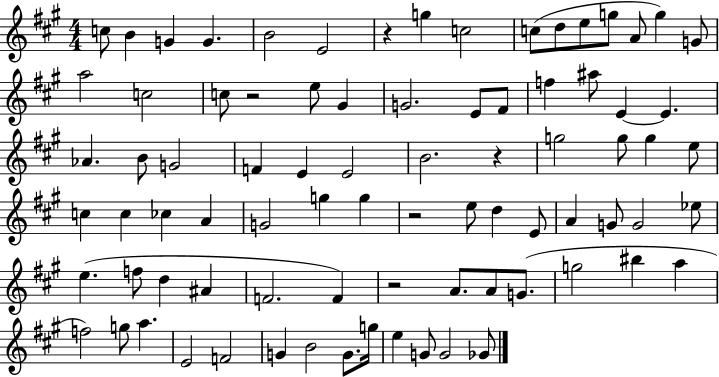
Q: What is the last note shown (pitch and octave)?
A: Gb4